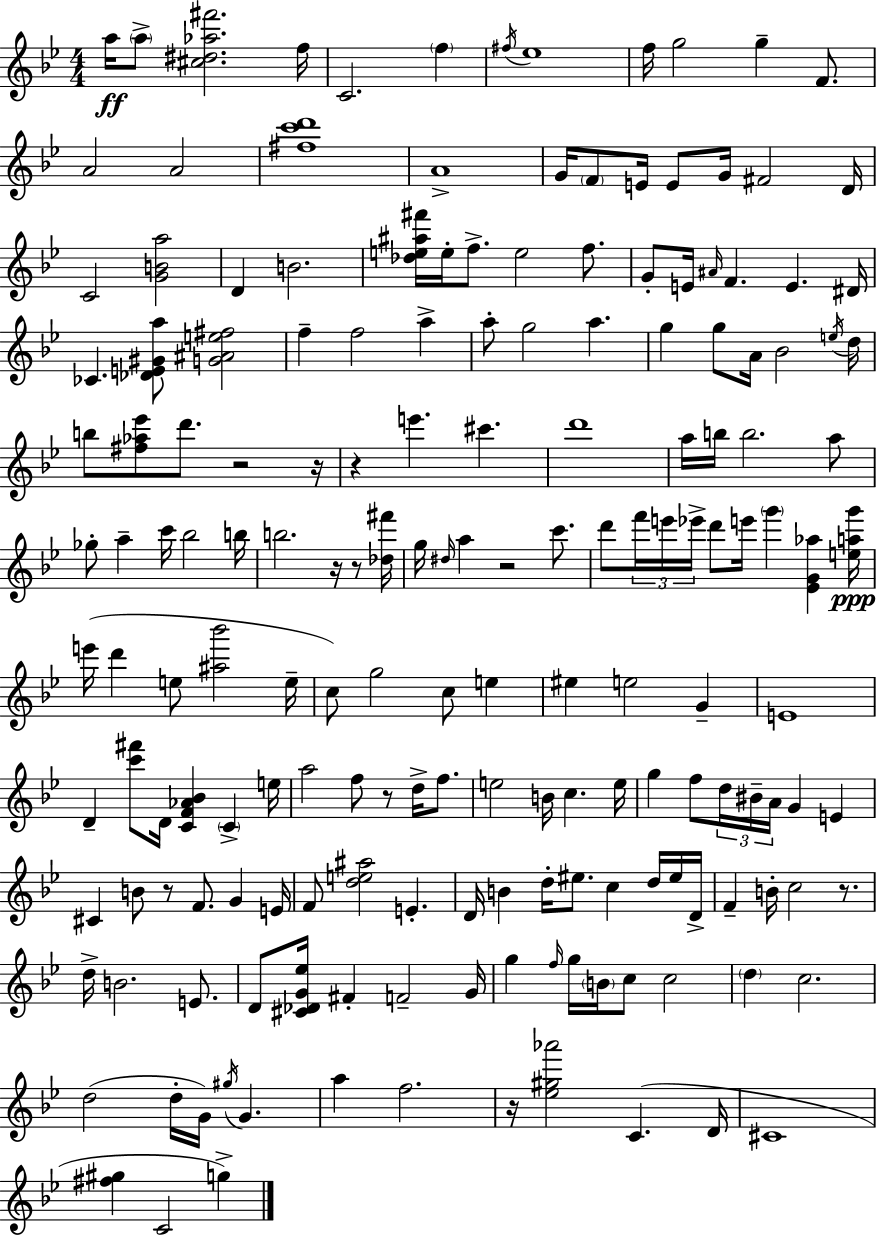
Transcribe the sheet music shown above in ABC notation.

X:1
T:
M:4/4
L:1/8
K:Bb
!ff!a/2 !accent!a [^c^d_a^f']6 =f/2 | C6 f2 | {/^f/2} e8 | f/2 g4 !tenuto!g2 F3/2 |
A4 A4 | [^fc'd']8 | !accent!A8 | G/2 F =E/2 =E G/2 ^F4 D/2 |
C4 [G=Ba]4 | D2 =B6 | [_d=e^a^f']/2 .=e/2 !accent!=f3/2 =e4 =f3/2 | .G =E/2 {^A/2} F3 =E3 ^D/2 |
_C3 [_D=E^Ga] [=G^A=e^f]4 | !tenuto!f2 f4 !accent!a2 | .a g4 a3 | g2 g A/2 B4 {/=e/2} d/2 |
=b [^f_ae'] d'3/2 z4 z/2 | z2 =e'3 ^c'3 | d'8 | a/2 =b/2 =b6 a |
._g !tenuto!a2 c'/2 b4 =b/2 | =b6 z/2 z [_d^f']/2 | g/2 {^d/2} a2 z4 c'3/2 | d' (3f'/2 =e'/2 !accent!_e'/2 d' =e'/2 g'2 [_EG_a]2 !ppp![=e=ag']/2 |
(=e'/2 d'2 =e [^ab']4 !tenuto!=e/2 | c) g4 c =e2 | ^e2 =e4 !tenuto!G2 | =E8 |
!tenuto!D2 [c'^f'] D/2 [C=F_AB]2 !accent!C2 =e/2 | a4 f z !accent!d/2 f3/2 | =e4 =B/2 c3 =e/2 | g2 f (3d/2 !tenuto!^B/2 A/2 G2 =E2 |
^C2 =B z F3/2 G2 =E/2 | F [d=e^a]4 .=E3 | D/2 =B2 .d/2 ^e3/2 c2 d/2 ^e/2 !accent!D/2 | !tenuto!F2 .=B/2 c4 z3/2 |
!accent!d/2 =B6 =E3/2 | D [^C_DGe]/2 .^F2 !tenuto!=F4 G/2 | g2 {f/2} g/2 =B/2 c c4 | d2 c6 |
(d4 .d/2 G/2) {/^g/2} =G3 | a2 f6 | z/2 [e^g_a']4 (C3 D/2 | ^C8 |
[^f^g]2 C4 !accent!=g2) |]